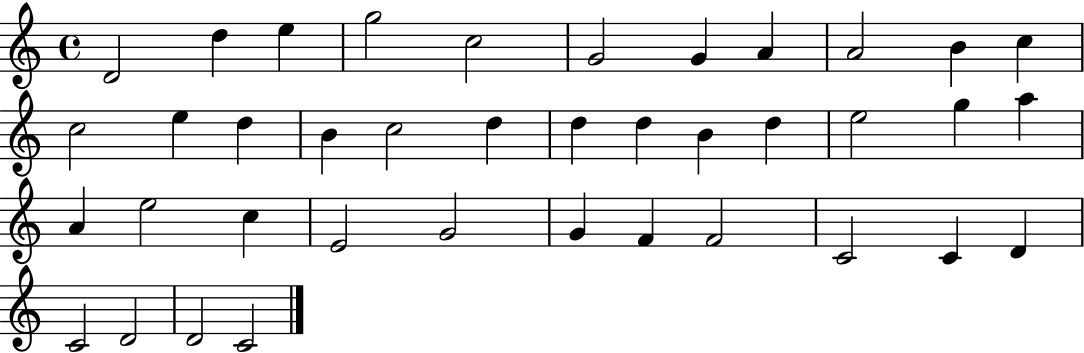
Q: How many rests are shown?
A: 0